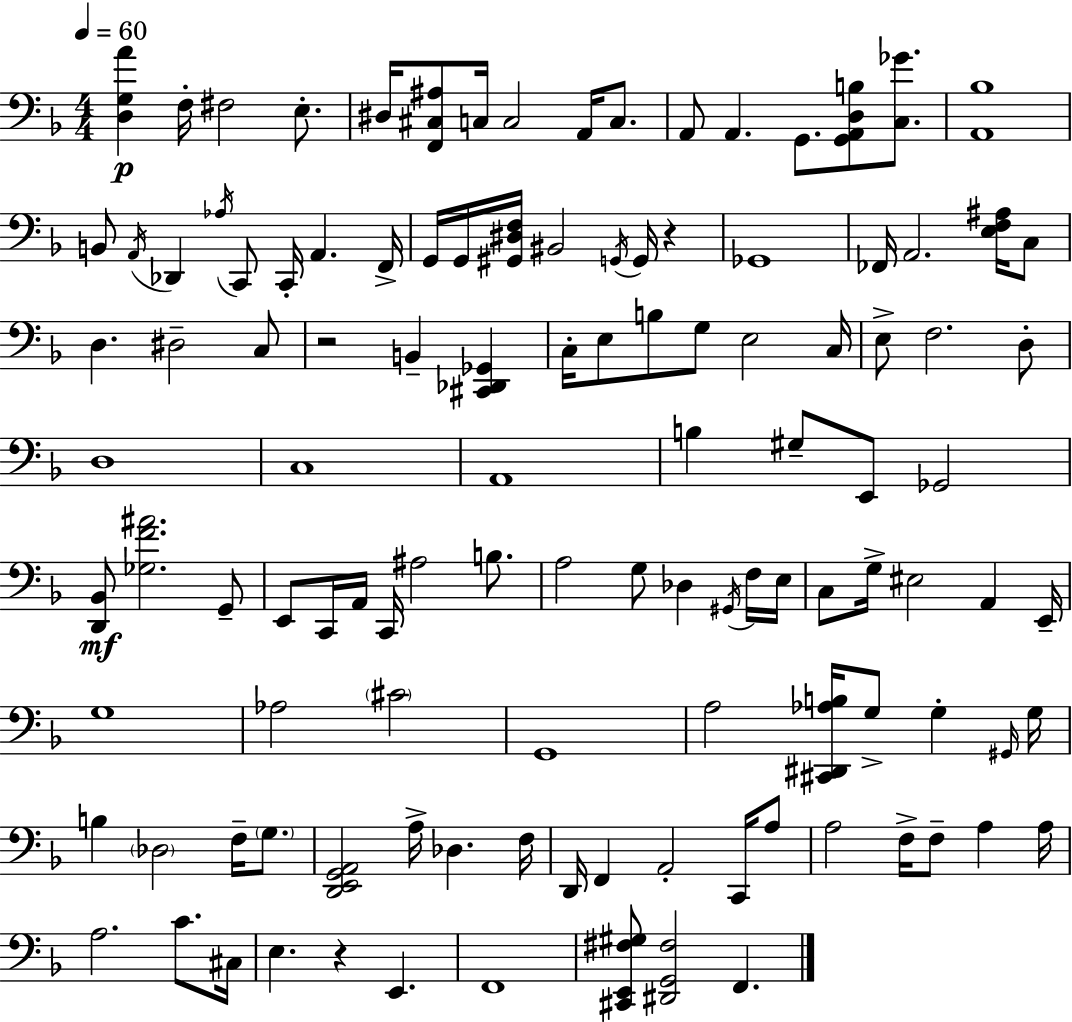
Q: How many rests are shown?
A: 3